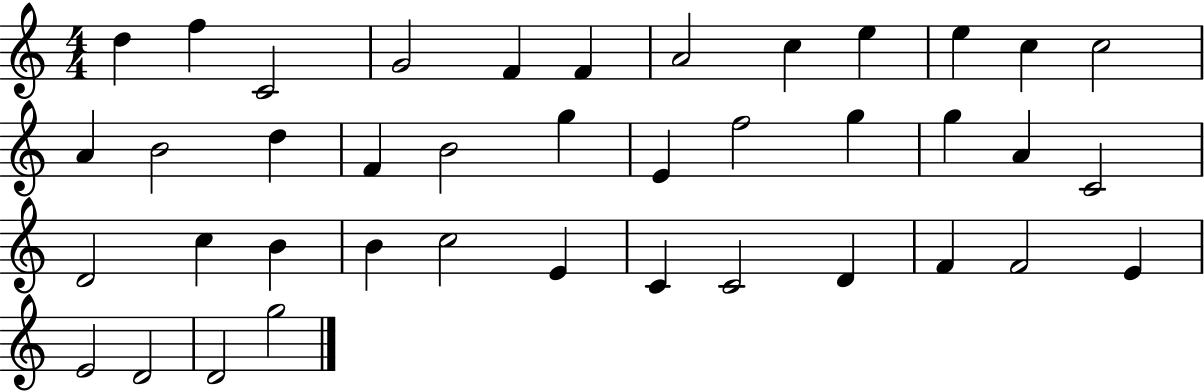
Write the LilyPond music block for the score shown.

{
  \clef treble
  \numericTimeSignature
  \time 4/4
  \key c \major
  d''4 f''4 c'2 | g'2 f'4 f'4 | a'2 c''4 e''4 | e''4 c''4 c''2 | \break a'4 b'2 d''4 | f'4 b'2 g''4 | e'4 f''2 g''4 | g''4 a'4 c'2 | \break d'2 c''4 b'4 | b'4 c''2 e'4 | c'4 c'2 d'4 | f'4 f'2 e'4 | \break e'2 d'2 | d'2 g''2 | \bar "|."
}